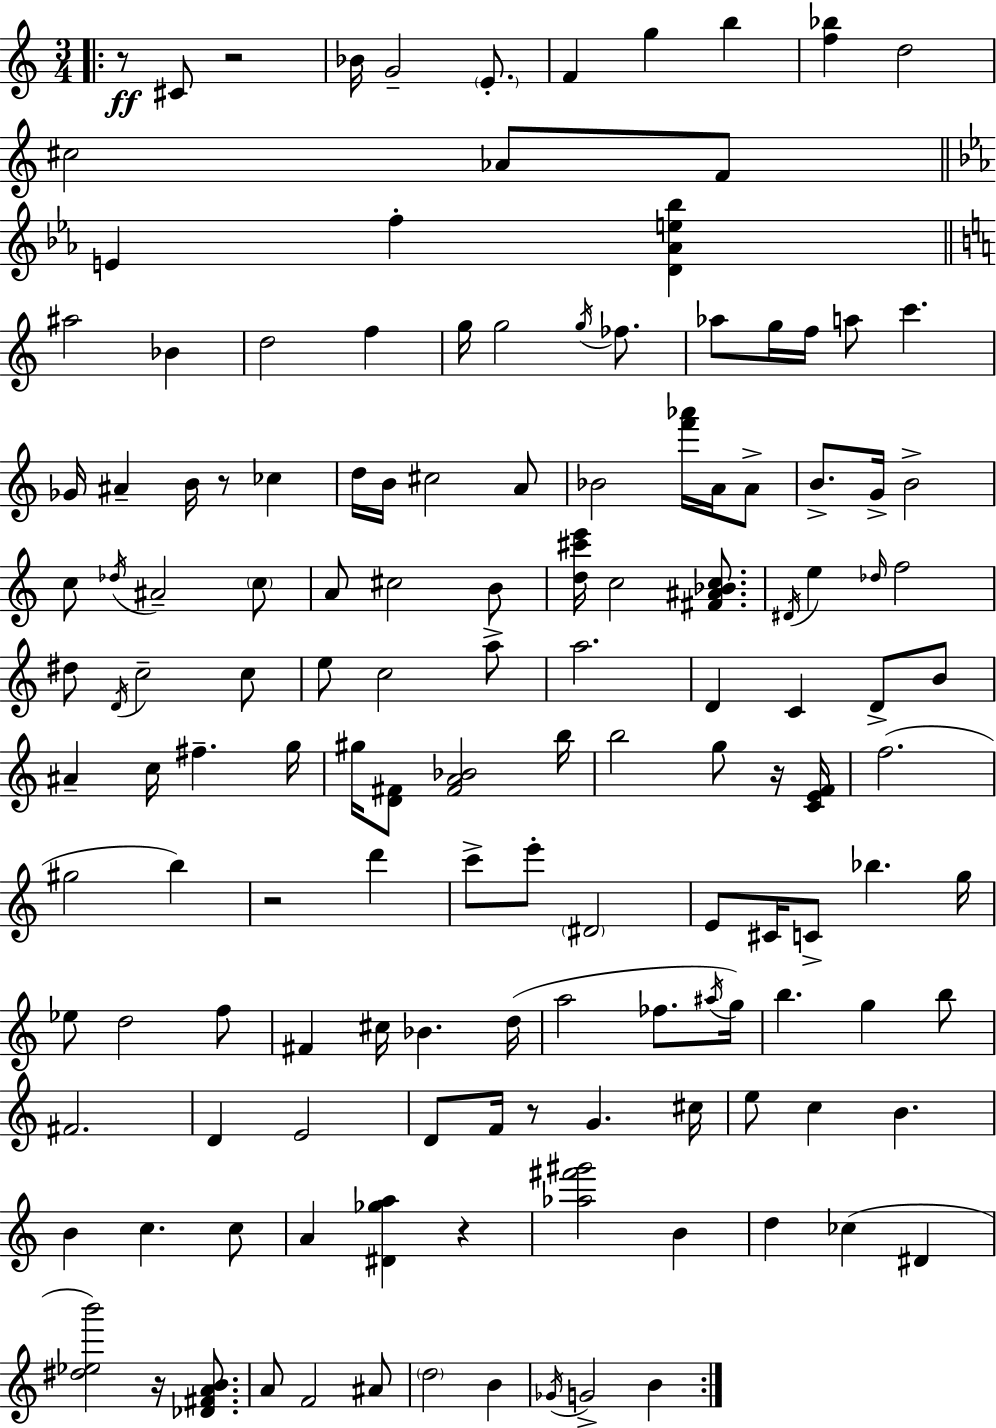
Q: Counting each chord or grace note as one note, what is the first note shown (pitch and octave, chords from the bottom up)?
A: C#4